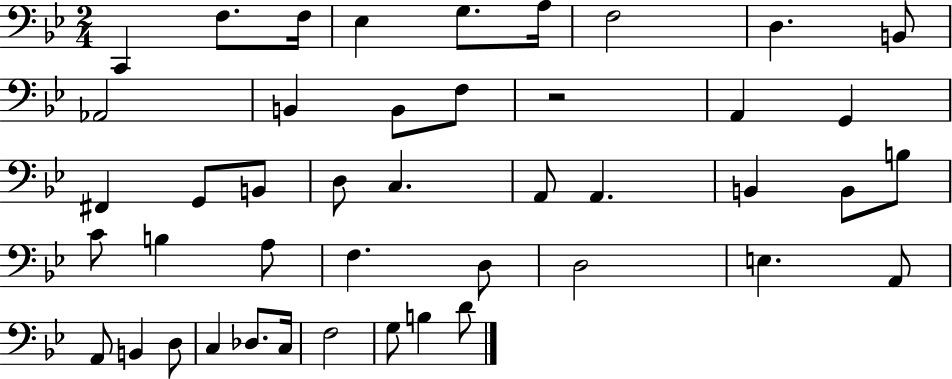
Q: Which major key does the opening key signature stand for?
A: Bb major